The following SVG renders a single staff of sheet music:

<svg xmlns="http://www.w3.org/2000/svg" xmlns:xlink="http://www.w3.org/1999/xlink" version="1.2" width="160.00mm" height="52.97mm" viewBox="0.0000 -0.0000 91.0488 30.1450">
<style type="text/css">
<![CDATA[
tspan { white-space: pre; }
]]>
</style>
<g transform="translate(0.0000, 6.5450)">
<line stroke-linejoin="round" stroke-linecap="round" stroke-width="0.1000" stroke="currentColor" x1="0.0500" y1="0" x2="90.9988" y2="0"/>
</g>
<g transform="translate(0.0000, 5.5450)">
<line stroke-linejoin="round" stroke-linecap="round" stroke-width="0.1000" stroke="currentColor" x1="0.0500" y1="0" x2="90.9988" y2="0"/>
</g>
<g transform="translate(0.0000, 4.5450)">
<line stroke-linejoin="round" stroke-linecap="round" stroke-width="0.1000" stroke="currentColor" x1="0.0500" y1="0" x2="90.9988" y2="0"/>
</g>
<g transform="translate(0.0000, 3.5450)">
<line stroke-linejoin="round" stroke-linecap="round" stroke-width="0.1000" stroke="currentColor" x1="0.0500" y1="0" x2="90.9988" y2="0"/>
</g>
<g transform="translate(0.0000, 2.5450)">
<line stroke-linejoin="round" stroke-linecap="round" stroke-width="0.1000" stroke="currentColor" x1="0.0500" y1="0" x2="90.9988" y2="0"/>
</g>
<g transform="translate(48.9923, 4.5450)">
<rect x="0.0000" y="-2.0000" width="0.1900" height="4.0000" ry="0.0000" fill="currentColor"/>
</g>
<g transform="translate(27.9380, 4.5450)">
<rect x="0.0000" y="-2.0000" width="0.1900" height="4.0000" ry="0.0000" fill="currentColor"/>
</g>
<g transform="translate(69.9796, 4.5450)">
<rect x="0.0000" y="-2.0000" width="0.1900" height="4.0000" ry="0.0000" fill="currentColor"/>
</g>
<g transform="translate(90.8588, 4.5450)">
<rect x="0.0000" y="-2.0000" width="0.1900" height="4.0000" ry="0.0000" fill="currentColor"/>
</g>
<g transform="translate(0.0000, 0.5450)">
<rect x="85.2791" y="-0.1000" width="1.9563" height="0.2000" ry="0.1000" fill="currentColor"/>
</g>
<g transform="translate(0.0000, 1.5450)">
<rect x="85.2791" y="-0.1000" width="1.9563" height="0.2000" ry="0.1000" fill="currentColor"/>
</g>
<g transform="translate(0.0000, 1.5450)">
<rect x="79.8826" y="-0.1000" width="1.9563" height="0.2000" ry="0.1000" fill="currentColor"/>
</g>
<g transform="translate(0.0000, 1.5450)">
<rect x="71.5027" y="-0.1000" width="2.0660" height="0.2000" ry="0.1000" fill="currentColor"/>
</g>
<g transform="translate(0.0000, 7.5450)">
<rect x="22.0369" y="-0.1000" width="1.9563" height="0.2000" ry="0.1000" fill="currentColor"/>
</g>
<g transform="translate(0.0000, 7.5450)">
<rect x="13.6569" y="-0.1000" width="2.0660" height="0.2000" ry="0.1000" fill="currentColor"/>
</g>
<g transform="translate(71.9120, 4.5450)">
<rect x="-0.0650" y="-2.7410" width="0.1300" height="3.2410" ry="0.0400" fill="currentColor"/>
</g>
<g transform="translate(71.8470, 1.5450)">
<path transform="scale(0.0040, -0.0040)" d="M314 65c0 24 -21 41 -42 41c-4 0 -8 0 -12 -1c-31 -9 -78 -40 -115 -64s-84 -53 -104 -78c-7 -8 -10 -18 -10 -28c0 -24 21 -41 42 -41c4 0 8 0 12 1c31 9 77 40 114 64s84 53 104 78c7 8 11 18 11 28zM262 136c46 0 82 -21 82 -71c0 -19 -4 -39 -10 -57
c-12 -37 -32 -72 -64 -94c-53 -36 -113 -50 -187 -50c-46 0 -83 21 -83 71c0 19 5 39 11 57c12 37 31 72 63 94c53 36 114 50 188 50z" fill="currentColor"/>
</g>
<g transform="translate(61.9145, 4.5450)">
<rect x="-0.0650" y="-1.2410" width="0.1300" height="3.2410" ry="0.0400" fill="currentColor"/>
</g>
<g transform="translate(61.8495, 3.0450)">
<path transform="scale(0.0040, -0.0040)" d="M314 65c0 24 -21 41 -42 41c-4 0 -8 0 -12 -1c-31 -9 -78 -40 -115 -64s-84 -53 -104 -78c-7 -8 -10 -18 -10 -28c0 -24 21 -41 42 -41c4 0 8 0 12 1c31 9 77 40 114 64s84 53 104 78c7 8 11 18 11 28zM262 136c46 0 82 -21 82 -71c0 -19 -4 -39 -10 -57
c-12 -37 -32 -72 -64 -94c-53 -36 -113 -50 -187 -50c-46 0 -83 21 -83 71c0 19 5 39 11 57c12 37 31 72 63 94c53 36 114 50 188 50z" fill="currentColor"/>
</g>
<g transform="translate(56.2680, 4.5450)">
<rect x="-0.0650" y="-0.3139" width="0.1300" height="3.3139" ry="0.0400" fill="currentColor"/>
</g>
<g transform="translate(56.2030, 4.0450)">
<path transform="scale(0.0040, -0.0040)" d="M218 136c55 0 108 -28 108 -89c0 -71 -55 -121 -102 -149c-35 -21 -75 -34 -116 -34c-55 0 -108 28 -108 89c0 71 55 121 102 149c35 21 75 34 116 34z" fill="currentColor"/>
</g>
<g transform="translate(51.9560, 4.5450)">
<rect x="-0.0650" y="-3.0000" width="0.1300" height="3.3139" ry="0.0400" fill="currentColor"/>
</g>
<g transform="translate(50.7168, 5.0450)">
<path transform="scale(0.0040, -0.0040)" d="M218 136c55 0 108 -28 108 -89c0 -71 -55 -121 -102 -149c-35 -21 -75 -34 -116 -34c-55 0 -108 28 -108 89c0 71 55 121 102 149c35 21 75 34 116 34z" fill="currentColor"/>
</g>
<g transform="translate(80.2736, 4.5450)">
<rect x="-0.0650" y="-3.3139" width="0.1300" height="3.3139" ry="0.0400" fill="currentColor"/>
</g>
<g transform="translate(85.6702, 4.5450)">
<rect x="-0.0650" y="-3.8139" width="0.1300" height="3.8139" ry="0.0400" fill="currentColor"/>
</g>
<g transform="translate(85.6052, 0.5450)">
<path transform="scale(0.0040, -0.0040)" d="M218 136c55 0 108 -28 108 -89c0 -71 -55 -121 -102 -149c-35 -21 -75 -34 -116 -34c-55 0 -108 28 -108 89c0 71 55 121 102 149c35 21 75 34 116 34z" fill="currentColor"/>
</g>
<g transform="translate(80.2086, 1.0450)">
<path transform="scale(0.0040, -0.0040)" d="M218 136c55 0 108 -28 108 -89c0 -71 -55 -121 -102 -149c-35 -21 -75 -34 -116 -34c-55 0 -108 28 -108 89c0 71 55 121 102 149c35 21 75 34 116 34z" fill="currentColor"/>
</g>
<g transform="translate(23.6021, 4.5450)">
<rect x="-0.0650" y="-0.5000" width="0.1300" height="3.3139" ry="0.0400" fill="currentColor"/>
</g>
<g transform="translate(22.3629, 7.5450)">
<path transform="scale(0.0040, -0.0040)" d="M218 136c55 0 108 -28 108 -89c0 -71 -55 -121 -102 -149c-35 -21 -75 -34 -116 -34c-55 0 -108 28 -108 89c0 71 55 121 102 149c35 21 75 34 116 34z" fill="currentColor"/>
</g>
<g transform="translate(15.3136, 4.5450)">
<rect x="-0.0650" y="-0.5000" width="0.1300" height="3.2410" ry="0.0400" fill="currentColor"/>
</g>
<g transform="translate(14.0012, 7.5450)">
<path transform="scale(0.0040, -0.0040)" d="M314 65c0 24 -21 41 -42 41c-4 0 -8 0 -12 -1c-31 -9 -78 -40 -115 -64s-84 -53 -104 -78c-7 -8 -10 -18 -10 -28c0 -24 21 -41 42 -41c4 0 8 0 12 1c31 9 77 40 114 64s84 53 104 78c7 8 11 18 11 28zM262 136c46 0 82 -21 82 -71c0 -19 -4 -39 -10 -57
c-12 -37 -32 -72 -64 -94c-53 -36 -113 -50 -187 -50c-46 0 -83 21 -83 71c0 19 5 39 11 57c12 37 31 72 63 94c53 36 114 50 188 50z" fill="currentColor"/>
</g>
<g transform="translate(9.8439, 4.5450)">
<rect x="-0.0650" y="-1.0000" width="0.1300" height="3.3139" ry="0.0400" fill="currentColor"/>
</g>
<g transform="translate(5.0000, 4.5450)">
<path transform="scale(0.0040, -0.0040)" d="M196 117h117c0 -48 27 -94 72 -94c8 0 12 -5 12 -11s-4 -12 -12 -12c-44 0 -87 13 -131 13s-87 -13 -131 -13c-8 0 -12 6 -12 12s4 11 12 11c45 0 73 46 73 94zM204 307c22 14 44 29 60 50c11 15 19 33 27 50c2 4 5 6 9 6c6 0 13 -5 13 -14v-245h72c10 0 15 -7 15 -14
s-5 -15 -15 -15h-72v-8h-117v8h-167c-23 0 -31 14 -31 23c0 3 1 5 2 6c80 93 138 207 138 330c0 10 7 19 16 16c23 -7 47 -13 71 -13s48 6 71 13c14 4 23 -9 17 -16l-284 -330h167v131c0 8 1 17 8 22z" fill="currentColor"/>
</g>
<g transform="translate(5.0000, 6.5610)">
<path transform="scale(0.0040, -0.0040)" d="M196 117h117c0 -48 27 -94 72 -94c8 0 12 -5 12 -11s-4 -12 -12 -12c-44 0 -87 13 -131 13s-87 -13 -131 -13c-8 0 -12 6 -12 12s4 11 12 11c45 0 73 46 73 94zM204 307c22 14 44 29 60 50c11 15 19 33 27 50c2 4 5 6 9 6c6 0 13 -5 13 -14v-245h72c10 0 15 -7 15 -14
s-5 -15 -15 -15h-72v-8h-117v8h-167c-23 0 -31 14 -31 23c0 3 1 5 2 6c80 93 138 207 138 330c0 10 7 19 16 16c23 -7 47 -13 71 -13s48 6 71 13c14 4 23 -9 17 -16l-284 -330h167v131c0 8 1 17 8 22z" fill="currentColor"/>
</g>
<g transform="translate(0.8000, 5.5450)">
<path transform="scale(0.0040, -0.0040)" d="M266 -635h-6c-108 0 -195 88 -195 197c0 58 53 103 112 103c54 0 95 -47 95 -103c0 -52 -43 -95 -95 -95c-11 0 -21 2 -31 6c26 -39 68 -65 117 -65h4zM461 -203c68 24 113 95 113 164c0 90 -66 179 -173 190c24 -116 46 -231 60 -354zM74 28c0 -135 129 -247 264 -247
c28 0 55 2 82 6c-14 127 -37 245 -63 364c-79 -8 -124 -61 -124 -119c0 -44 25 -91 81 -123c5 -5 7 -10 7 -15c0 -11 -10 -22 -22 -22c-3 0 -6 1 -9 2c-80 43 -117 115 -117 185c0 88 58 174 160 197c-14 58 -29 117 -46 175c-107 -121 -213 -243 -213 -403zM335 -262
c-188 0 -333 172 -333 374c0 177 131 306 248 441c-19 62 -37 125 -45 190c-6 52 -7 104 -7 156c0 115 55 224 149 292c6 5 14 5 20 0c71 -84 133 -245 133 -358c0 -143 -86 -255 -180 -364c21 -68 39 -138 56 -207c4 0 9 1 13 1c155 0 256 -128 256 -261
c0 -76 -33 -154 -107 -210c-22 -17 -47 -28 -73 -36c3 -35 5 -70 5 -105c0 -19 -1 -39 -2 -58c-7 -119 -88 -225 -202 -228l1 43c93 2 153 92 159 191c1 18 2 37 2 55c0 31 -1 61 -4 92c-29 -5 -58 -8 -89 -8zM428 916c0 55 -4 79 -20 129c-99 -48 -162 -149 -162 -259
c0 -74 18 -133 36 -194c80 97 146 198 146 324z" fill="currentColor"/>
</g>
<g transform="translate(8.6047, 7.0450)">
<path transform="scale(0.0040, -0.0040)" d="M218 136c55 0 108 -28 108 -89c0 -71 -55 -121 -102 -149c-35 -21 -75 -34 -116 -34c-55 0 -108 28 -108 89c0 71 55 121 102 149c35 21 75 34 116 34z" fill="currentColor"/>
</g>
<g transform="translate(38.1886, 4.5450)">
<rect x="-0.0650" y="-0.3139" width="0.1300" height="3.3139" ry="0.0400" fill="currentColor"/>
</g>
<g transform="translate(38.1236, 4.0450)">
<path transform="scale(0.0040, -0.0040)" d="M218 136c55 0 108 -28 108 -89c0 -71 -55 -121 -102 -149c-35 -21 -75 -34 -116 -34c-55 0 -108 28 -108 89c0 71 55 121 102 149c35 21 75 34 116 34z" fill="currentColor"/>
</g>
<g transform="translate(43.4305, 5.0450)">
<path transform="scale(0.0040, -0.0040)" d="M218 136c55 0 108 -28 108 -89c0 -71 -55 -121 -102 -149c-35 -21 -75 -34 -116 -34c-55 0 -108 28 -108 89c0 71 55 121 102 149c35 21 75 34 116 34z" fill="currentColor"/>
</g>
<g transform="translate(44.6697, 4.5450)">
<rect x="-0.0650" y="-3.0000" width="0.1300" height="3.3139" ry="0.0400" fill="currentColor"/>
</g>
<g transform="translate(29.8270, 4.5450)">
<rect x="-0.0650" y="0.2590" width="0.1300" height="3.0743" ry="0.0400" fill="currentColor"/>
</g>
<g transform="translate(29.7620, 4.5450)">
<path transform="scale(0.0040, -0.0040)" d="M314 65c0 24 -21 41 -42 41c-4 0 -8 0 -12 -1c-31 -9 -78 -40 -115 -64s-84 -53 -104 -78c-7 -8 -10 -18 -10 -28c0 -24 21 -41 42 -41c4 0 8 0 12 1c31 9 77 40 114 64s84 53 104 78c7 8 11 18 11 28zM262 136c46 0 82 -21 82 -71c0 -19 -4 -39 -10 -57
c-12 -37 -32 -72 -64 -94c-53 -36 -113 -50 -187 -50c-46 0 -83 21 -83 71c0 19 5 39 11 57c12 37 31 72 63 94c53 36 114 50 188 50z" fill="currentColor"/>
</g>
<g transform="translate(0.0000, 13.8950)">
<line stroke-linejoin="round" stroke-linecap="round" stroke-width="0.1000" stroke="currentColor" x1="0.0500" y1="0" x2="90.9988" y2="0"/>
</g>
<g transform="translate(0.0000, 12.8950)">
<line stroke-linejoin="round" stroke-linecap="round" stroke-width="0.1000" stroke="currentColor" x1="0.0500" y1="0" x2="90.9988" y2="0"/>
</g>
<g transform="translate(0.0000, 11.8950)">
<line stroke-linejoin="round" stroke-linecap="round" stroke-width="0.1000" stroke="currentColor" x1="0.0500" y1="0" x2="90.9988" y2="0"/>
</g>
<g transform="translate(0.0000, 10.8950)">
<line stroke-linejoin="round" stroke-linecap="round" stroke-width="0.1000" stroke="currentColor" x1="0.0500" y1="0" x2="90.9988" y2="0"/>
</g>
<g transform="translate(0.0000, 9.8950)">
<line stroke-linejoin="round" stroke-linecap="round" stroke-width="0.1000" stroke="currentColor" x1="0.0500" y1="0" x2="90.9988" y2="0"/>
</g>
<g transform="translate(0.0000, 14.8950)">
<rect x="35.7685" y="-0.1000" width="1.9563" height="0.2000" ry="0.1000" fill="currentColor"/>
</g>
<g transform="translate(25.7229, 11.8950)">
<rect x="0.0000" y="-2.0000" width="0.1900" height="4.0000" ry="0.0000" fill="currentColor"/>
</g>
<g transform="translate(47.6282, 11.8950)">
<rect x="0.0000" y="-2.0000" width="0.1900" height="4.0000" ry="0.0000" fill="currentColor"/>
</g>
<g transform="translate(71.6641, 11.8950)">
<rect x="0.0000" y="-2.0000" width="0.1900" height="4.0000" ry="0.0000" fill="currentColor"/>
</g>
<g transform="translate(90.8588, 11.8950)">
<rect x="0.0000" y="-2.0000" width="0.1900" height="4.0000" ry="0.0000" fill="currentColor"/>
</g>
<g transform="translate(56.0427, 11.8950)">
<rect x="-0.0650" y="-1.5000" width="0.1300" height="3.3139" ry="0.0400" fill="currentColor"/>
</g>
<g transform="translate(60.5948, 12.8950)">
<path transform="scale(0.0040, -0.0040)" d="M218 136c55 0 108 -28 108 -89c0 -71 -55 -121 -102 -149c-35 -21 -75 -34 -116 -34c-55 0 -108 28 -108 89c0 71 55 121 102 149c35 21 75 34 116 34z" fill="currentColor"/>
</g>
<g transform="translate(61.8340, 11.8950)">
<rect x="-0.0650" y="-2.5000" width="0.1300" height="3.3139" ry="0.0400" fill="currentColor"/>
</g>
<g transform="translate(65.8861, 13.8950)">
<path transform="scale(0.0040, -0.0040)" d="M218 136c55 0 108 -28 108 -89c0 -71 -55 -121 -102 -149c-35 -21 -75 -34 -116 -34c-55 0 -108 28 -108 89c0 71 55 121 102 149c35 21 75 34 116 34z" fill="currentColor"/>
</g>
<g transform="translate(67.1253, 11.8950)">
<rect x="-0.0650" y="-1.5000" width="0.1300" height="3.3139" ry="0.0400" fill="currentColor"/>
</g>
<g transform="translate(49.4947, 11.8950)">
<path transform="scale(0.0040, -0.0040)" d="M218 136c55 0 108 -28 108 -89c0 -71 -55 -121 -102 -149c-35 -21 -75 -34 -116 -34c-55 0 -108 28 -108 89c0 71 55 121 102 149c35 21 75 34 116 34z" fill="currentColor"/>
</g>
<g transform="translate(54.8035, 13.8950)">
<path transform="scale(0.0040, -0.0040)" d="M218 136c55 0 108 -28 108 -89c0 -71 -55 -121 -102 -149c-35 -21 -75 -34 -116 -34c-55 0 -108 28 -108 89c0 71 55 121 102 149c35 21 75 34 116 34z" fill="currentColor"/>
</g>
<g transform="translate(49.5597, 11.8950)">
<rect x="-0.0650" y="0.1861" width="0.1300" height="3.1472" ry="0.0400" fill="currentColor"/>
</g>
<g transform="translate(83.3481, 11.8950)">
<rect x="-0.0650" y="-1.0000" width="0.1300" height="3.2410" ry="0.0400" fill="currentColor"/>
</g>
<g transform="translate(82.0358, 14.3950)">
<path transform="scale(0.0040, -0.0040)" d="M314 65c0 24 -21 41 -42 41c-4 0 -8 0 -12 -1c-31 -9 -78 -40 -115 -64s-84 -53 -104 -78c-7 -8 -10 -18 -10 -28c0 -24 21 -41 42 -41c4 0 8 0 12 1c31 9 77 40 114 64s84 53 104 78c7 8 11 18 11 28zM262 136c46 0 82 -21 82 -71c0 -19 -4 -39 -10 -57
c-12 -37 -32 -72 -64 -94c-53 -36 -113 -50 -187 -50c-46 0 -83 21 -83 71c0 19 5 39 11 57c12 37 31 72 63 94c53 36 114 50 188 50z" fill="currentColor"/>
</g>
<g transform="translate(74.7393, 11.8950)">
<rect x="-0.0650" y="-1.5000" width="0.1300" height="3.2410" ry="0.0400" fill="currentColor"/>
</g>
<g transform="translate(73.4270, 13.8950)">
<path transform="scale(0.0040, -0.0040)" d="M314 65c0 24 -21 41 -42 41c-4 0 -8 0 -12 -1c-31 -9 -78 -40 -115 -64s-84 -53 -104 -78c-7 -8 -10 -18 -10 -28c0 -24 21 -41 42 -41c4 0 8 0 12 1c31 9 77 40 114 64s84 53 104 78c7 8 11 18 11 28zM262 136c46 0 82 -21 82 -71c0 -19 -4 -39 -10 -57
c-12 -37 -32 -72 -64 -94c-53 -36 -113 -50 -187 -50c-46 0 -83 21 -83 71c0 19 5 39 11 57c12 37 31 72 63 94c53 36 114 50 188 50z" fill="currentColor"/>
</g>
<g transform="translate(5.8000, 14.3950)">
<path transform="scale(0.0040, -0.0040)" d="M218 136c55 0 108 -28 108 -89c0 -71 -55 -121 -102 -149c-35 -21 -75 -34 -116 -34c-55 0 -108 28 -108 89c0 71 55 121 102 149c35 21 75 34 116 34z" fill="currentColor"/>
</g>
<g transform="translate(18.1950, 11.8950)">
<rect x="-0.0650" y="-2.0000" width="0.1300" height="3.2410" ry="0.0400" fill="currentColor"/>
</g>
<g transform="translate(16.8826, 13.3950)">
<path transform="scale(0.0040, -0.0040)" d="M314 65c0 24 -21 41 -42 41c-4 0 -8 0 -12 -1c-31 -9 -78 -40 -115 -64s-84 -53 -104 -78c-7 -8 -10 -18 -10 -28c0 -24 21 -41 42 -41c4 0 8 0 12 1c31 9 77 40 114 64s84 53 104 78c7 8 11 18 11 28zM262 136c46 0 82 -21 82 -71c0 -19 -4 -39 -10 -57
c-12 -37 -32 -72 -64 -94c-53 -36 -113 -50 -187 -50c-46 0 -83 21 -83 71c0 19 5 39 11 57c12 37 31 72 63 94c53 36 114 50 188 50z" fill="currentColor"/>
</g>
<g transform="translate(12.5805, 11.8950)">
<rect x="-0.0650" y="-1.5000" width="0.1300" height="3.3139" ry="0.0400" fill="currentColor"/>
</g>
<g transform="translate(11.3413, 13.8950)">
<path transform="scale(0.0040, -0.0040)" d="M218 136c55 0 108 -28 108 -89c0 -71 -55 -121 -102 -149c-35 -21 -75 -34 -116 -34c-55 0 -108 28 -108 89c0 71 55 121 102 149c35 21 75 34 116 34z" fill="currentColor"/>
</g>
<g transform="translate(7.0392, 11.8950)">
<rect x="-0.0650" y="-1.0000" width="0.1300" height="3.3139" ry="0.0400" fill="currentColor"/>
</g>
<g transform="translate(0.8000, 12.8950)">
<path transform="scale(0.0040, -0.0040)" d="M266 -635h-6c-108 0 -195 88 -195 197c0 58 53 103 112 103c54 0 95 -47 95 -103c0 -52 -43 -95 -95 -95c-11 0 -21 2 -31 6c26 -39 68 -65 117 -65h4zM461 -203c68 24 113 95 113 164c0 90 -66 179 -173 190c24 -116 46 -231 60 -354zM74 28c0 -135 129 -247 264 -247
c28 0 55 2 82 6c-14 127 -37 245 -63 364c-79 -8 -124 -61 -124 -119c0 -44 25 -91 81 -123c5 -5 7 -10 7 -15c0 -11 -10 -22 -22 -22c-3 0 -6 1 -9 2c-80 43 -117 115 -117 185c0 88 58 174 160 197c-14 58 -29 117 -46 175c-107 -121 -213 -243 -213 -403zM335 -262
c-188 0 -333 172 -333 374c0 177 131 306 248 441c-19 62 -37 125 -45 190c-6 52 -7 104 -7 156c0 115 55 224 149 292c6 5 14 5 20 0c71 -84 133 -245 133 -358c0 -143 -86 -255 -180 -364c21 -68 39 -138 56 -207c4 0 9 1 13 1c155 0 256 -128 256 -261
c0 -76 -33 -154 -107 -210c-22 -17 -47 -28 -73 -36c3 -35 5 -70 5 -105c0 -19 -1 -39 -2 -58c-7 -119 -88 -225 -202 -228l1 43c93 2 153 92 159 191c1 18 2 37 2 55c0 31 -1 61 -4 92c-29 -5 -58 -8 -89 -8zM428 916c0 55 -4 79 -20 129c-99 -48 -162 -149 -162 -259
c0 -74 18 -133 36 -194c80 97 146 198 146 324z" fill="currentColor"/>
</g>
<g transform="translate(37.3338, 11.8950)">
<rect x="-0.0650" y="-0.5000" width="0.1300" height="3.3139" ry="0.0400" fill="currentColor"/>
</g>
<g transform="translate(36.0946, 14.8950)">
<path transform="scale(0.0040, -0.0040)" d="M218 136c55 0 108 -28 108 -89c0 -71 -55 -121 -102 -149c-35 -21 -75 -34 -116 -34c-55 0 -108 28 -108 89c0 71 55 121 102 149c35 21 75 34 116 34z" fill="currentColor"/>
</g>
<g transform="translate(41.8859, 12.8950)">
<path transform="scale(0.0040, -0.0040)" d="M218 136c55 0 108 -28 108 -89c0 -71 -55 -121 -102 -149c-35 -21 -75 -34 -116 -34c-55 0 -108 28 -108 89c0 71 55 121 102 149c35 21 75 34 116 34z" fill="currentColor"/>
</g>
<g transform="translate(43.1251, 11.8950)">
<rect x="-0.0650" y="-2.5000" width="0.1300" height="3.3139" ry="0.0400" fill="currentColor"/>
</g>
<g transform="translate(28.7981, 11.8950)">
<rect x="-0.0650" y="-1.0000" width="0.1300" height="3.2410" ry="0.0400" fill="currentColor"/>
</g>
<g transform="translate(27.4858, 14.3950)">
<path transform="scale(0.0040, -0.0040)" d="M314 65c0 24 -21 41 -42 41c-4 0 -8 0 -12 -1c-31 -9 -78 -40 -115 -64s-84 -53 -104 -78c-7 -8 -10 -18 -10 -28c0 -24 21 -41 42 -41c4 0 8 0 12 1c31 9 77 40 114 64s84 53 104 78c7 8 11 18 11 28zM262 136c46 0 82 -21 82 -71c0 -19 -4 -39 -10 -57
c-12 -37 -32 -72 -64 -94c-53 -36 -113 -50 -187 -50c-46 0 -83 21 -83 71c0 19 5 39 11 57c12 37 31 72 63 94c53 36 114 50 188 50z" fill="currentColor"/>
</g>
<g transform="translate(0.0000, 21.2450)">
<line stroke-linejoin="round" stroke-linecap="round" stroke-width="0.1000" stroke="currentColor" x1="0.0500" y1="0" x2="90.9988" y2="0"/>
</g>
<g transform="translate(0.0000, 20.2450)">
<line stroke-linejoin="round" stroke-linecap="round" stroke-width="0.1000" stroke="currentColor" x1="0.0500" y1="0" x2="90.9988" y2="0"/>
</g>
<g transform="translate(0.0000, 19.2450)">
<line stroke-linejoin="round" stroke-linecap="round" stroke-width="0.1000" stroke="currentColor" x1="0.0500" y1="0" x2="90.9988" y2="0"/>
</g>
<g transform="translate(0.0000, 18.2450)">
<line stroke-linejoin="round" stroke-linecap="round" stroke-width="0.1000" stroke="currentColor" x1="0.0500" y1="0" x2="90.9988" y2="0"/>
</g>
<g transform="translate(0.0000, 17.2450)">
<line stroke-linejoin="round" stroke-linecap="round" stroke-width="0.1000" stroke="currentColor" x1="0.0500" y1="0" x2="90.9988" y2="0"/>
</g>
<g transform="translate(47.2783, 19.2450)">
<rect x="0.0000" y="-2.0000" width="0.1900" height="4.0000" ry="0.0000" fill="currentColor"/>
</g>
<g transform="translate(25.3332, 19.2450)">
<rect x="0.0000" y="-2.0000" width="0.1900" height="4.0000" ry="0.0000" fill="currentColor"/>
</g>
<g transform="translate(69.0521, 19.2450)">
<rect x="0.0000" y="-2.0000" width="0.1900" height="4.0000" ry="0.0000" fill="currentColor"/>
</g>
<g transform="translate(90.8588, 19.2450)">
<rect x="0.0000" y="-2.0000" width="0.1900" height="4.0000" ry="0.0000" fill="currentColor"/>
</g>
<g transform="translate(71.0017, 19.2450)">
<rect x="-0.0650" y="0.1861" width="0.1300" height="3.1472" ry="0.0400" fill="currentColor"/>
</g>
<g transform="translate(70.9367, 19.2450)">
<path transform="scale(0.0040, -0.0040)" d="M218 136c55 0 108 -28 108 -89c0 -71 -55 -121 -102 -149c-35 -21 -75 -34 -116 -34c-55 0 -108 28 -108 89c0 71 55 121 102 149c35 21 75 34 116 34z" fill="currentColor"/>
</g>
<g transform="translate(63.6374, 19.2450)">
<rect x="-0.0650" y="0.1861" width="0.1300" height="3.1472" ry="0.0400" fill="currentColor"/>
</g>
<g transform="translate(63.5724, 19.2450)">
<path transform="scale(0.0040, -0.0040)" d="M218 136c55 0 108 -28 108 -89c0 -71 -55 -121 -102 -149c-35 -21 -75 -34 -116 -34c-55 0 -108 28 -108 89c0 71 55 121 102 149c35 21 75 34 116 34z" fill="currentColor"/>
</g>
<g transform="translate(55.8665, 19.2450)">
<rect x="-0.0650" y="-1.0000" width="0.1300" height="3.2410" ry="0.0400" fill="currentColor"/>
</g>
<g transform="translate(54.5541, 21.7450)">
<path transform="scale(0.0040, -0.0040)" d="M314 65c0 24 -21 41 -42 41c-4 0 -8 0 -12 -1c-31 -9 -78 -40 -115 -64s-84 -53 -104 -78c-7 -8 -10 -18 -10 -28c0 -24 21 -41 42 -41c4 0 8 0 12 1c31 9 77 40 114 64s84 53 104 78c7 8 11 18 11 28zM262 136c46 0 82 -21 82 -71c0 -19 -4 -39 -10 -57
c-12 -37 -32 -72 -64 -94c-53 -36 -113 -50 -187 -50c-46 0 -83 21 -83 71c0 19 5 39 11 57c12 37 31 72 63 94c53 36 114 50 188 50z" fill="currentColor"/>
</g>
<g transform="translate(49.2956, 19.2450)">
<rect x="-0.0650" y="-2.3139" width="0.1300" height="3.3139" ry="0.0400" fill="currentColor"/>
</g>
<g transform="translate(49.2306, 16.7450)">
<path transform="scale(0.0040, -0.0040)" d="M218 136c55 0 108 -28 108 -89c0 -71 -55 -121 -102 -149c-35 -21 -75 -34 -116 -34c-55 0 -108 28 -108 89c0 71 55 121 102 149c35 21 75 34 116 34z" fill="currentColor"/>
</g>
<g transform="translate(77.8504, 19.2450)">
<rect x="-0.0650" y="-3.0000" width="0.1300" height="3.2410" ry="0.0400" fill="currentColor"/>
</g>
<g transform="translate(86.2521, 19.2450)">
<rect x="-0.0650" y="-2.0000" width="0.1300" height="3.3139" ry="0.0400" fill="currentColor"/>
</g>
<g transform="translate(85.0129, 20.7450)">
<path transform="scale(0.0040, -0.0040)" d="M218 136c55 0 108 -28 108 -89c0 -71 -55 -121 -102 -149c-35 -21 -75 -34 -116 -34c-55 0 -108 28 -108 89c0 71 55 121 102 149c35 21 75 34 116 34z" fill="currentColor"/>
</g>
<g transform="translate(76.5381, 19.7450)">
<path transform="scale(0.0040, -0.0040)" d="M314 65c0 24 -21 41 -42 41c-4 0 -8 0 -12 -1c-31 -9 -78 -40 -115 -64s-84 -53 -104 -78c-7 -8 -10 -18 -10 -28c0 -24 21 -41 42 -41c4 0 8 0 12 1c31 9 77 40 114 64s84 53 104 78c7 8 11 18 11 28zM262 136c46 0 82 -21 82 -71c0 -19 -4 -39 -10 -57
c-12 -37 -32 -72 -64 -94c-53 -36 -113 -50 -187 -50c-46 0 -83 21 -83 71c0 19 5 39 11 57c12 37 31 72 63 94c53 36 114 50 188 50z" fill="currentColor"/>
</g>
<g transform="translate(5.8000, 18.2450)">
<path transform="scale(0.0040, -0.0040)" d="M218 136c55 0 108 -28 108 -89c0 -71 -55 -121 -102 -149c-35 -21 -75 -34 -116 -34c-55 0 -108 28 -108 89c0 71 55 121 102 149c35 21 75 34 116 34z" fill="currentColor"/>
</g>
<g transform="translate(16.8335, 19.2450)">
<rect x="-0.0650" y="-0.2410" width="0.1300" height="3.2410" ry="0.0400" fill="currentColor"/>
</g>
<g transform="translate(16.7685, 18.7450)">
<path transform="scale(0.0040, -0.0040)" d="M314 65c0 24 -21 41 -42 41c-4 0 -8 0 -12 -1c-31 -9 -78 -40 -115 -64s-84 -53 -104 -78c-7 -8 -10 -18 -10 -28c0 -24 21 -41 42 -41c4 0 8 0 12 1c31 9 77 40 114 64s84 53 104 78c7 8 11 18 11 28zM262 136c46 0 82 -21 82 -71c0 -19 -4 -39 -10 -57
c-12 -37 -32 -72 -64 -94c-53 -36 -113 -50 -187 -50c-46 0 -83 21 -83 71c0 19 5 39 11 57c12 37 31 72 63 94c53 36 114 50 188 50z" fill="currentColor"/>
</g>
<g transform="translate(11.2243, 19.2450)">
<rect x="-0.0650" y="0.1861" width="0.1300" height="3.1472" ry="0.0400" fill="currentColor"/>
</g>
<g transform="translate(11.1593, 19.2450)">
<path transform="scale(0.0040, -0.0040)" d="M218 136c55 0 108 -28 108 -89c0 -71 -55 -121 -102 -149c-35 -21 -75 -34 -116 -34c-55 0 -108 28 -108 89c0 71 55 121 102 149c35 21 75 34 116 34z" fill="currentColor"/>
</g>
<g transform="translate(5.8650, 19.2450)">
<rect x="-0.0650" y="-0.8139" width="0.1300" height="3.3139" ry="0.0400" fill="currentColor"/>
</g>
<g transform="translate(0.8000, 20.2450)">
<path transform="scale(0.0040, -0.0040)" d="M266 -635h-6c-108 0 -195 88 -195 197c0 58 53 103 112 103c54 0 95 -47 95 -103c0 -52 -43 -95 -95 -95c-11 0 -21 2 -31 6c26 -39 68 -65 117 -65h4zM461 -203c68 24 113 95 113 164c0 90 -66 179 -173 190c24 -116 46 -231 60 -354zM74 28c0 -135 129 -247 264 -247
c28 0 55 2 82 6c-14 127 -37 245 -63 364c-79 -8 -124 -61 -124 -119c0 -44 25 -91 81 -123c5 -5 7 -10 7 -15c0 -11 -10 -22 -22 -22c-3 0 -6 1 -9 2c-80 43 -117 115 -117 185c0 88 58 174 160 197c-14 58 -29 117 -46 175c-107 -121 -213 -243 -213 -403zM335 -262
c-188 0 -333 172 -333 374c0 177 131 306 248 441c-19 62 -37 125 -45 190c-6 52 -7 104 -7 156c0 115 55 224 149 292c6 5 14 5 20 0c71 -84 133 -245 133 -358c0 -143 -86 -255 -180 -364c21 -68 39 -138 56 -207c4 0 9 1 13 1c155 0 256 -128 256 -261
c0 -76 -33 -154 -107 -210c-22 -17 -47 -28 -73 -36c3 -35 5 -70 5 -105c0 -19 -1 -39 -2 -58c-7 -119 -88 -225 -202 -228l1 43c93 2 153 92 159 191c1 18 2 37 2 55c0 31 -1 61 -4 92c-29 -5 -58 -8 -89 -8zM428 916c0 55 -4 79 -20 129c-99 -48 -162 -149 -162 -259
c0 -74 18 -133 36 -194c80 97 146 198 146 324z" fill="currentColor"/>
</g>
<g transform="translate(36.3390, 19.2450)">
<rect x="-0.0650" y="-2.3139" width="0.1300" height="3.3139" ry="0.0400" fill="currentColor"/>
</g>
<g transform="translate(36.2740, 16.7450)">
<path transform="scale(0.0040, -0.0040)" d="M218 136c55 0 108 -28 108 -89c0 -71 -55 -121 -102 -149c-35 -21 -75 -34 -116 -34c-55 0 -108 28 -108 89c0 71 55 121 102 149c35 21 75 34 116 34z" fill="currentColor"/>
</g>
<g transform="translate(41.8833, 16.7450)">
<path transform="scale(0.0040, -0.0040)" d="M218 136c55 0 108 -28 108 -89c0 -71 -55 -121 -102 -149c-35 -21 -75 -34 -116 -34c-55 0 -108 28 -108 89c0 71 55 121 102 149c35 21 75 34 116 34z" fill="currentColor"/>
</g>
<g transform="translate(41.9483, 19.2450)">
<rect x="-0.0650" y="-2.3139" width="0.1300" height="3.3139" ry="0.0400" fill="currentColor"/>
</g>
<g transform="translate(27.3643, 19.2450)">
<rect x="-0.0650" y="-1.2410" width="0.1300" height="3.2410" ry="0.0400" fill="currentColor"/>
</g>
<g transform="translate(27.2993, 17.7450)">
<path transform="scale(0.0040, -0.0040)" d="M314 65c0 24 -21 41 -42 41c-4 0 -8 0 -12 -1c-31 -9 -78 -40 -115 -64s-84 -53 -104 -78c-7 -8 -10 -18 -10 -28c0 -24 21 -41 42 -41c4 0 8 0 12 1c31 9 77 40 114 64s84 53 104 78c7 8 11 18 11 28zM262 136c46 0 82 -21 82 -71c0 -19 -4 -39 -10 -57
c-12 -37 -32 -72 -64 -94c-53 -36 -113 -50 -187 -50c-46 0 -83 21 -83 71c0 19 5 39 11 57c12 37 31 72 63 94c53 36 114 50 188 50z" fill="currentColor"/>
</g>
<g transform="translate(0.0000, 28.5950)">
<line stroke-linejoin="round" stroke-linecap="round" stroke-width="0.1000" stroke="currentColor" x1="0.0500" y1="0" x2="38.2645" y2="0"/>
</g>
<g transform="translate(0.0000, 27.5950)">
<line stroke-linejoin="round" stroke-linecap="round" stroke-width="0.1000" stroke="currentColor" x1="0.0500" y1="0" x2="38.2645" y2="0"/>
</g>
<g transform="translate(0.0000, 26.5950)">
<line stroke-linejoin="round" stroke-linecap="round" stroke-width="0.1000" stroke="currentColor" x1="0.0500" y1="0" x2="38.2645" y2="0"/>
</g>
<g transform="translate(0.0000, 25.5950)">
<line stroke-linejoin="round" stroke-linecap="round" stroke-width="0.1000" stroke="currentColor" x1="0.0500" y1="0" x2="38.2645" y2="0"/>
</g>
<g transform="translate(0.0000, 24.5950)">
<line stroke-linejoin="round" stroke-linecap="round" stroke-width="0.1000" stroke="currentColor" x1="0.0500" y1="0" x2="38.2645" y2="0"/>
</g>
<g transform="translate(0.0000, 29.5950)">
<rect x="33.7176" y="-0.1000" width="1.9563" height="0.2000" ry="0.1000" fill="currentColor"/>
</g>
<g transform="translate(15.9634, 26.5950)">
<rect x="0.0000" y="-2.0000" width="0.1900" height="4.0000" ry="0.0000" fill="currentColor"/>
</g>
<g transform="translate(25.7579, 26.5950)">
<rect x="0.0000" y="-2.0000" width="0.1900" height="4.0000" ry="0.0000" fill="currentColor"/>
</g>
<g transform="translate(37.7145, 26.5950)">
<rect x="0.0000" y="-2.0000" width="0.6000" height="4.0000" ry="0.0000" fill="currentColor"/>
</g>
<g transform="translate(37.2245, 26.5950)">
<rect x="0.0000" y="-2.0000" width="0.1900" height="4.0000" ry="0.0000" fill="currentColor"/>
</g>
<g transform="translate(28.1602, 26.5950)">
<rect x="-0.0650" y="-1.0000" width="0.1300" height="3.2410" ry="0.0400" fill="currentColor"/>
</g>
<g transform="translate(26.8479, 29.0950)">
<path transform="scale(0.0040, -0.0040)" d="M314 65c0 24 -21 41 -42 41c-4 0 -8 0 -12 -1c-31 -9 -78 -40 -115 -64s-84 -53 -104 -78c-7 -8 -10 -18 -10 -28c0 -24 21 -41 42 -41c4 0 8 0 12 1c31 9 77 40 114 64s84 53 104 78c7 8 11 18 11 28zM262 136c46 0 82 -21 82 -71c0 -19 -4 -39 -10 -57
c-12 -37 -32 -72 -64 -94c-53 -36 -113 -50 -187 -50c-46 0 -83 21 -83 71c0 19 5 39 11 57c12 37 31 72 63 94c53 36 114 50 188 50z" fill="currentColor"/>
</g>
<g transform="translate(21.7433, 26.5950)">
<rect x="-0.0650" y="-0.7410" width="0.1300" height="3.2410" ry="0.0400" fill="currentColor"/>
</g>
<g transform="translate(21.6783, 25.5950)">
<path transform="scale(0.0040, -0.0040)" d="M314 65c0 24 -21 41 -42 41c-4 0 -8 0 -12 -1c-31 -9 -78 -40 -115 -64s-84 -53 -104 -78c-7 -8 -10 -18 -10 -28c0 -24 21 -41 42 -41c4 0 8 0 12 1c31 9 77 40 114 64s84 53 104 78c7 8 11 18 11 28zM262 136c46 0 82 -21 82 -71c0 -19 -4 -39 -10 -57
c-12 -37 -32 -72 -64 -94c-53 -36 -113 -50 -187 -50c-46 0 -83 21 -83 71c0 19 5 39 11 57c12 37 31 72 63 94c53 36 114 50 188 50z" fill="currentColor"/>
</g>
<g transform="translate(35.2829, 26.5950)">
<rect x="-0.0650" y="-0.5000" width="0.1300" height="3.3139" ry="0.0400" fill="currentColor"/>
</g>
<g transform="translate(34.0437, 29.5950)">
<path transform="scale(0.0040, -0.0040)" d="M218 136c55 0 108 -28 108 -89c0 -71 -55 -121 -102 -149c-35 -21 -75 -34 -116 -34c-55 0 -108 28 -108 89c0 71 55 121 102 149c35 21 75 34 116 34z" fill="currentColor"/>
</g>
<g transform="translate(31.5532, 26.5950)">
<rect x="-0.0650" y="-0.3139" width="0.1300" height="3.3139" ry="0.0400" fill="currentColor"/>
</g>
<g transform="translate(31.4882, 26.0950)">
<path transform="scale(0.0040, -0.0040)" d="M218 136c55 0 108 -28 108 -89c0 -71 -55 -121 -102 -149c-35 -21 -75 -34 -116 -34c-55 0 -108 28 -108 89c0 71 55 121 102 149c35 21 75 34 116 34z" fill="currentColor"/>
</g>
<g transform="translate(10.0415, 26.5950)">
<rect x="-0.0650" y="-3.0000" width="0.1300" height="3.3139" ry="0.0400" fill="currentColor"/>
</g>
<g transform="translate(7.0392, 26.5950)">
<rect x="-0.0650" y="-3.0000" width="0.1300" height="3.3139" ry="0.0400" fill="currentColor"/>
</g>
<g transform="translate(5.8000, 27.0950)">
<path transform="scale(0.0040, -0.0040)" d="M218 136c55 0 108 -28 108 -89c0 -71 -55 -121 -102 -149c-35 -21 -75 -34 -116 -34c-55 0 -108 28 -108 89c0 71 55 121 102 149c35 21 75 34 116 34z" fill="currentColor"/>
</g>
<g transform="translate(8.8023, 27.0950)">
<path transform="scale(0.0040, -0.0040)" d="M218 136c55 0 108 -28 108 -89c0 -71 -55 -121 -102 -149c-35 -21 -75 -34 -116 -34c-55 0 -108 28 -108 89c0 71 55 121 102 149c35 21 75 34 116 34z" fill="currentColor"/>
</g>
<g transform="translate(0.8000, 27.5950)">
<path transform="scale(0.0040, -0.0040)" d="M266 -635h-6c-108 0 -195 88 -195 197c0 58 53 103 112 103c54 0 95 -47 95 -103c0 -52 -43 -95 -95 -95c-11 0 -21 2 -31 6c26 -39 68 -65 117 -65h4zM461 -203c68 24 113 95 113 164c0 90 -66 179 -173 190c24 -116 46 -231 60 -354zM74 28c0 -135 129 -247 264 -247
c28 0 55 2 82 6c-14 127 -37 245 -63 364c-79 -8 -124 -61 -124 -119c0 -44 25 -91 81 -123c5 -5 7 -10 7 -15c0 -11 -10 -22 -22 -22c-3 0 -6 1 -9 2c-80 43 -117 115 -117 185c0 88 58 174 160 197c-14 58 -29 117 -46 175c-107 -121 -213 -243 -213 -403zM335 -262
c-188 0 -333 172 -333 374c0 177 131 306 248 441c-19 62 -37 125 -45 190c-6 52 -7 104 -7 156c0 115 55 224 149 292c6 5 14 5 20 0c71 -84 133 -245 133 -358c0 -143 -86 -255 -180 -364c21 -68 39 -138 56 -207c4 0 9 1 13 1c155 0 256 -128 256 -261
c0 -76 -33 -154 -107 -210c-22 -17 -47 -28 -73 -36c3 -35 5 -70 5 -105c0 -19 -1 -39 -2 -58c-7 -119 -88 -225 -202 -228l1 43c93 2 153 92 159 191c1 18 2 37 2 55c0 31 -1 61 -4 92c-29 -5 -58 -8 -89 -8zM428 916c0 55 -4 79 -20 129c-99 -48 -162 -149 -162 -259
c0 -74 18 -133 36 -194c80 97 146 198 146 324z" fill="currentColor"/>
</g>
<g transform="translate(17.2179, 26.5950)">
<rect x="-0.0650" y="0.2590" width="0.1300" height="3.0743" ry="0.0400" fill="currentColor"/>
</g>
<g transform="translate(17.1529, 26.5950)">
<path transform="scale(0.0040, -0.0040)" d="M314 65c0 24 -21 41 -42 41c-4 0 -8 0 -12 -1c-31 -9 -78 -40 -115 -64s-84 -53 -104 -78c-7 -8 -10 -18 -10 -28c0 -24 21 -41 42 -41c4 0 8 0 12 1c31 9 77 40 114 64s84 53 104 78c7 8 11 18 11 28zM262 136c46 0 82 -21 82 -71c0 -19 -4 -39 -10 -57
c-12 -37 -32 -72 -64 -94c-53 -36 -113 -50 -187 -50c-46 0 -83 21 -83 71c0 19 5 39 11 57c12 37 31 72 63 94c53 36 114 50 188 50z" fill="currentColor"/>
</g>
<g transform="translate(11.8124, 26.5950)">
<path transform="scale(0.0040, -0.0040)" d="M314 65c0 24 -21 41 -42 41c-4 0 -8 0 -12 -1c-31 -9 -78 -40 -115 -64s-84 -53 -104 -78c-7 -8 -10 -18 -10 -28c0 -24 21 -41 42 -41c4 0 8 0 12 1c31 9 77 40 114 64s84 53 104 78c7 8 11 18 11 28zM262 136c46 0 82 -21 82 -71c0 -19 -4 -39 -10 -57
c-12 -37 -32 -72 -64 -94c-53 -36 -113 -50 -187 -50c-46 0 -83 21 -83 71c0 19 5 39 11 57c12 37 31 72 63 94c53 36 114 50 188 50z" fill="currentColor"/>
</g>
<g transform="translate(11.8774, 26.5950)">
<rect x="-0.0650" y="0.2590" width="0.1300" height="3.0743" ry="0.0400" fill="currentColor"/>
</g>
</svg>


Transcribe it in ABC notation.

X:1
T:
M:4/4
L:1/8
K:C
D2 C4 C2 | B4 c2 A2 | A2 c2 e4 | a4 b2 c'2 |
D2 E2 F4 | D4 C2 G2 | B2 E2 G2 E2 | E4 D4 |
d2 B2 c4 | e4 g2 g2 | g2 D4 B2 | B2 A4 F2 |
A2 A2 B4 | B4 d4 | D4 c2 C2 |]